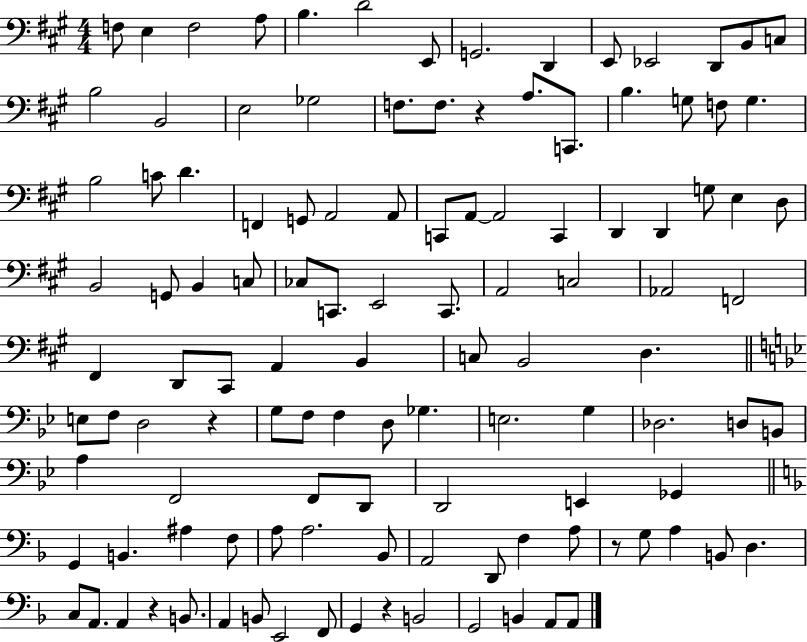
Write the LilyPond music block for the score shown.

{
  \clef bass
  \numericTimeSignature
  \time 4/4
  \key a \major
  f8 e4 f2 a8 | b4. d'2 e,8 | g,2. d,4 | e,8 ees,2 d,8 b,8 c8 | \break b2 b,2 | e2 ges2 | f8. f8. r4 a8. c,8. | b4. g8 f8 g4. | \break b2 c'8 d'4. | f,4 g,8 a,2 a,8 | c,8 a,8~ a,2 c,4 | d,4 d,4 g8 e4 d8 | \break b,2 g,8 b,4 c8 | ces8 c,8. e,2 c,8. | a,2 c2 | aes,2 f,2 | \break fis,4 d,8 cis,8 a,4 b,4 | c8 b,2 d4. | \bar "||" \break \key g \minor e8 f8 d2 r4 | g8 f8 f4 d8 ges4. | e2. g4 | des2. d8 b,8 | \break a4 f,2 f,8 d,8 | d,2 e,4 ges,4 | \bar "||" \break \key d \minor g,4 b,4. ais4 f8 | a8 a2. bes,8 | a,2 d,8 f4 a8 | r8 g8 a4 b,8 d4. | \break c8 a,8. a,4 r4 b,8. | a,4 b,8 e,2 f,8 | g,4 r4 b,2 | g,2 b,4 a,8 a,8 | \break \bar "|."
}